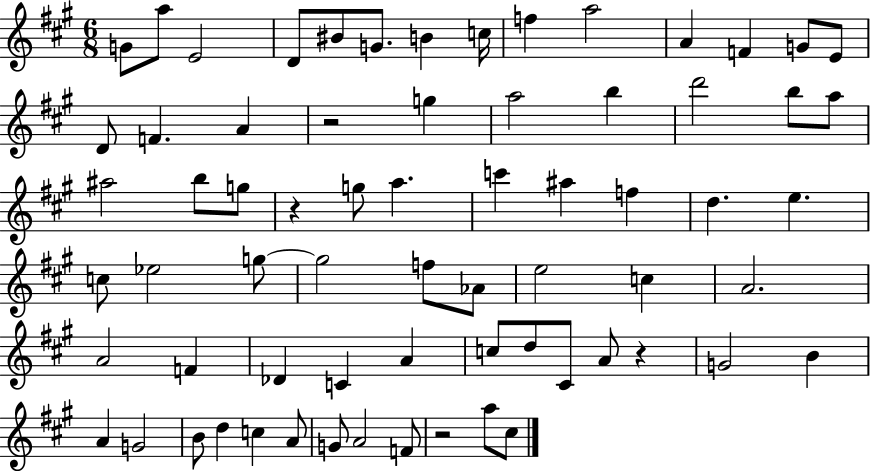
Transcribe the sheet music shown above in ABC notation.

X:1
T:
M:6/8
L:1/8
K:A
=G a E4 | D ^B =G3/2 =B2 =c/2 | =f2 a4 | A2 =F2 =G E |
D =F3 A2 | z4 =g2 | a4 b2 | d'4 b a |
^a4 b =g | z2 =g a3 | =c'2 ^a2 =f2 | d3 e3 |
=c _e4 =g- | =g4 =f _A | e4 =c2 | A6 |
A4 =F2 | _D2 =C2 A2 | =c d ^C A z2 | =G4 B2 |
A2 =G4 | B d2 =c2 A | =G A4 =F | z4 a c |]